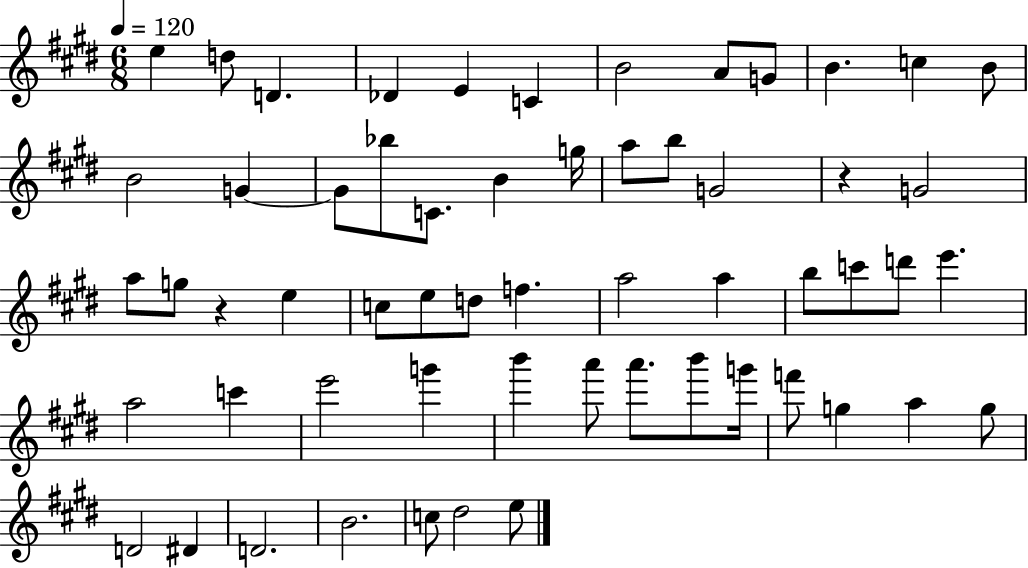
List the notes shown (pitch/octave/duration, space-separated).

E5/q D5/e D4/q. Db4/q E4/q C4/q B4/h A4/e G4/e B4/q. C5/q B4/e B4/h G4/q G4/e Bb5/e C4/e. B4/q G5/s A5/e B5/e G4/h R/q G4/h A5/e G5/e R/q E5/q C5/e E5/e D5/e F5/q. A5/h A5/q B5/e C6/e D6/e E6/q. A5/h C6/q E6/h G6/q B6/q A6/e A6/e. B6/e G6/s F6/e G5/q A5/q G5/e D4/h D#4/q D4/h. B4/h. C5/e D#5/h E5/e